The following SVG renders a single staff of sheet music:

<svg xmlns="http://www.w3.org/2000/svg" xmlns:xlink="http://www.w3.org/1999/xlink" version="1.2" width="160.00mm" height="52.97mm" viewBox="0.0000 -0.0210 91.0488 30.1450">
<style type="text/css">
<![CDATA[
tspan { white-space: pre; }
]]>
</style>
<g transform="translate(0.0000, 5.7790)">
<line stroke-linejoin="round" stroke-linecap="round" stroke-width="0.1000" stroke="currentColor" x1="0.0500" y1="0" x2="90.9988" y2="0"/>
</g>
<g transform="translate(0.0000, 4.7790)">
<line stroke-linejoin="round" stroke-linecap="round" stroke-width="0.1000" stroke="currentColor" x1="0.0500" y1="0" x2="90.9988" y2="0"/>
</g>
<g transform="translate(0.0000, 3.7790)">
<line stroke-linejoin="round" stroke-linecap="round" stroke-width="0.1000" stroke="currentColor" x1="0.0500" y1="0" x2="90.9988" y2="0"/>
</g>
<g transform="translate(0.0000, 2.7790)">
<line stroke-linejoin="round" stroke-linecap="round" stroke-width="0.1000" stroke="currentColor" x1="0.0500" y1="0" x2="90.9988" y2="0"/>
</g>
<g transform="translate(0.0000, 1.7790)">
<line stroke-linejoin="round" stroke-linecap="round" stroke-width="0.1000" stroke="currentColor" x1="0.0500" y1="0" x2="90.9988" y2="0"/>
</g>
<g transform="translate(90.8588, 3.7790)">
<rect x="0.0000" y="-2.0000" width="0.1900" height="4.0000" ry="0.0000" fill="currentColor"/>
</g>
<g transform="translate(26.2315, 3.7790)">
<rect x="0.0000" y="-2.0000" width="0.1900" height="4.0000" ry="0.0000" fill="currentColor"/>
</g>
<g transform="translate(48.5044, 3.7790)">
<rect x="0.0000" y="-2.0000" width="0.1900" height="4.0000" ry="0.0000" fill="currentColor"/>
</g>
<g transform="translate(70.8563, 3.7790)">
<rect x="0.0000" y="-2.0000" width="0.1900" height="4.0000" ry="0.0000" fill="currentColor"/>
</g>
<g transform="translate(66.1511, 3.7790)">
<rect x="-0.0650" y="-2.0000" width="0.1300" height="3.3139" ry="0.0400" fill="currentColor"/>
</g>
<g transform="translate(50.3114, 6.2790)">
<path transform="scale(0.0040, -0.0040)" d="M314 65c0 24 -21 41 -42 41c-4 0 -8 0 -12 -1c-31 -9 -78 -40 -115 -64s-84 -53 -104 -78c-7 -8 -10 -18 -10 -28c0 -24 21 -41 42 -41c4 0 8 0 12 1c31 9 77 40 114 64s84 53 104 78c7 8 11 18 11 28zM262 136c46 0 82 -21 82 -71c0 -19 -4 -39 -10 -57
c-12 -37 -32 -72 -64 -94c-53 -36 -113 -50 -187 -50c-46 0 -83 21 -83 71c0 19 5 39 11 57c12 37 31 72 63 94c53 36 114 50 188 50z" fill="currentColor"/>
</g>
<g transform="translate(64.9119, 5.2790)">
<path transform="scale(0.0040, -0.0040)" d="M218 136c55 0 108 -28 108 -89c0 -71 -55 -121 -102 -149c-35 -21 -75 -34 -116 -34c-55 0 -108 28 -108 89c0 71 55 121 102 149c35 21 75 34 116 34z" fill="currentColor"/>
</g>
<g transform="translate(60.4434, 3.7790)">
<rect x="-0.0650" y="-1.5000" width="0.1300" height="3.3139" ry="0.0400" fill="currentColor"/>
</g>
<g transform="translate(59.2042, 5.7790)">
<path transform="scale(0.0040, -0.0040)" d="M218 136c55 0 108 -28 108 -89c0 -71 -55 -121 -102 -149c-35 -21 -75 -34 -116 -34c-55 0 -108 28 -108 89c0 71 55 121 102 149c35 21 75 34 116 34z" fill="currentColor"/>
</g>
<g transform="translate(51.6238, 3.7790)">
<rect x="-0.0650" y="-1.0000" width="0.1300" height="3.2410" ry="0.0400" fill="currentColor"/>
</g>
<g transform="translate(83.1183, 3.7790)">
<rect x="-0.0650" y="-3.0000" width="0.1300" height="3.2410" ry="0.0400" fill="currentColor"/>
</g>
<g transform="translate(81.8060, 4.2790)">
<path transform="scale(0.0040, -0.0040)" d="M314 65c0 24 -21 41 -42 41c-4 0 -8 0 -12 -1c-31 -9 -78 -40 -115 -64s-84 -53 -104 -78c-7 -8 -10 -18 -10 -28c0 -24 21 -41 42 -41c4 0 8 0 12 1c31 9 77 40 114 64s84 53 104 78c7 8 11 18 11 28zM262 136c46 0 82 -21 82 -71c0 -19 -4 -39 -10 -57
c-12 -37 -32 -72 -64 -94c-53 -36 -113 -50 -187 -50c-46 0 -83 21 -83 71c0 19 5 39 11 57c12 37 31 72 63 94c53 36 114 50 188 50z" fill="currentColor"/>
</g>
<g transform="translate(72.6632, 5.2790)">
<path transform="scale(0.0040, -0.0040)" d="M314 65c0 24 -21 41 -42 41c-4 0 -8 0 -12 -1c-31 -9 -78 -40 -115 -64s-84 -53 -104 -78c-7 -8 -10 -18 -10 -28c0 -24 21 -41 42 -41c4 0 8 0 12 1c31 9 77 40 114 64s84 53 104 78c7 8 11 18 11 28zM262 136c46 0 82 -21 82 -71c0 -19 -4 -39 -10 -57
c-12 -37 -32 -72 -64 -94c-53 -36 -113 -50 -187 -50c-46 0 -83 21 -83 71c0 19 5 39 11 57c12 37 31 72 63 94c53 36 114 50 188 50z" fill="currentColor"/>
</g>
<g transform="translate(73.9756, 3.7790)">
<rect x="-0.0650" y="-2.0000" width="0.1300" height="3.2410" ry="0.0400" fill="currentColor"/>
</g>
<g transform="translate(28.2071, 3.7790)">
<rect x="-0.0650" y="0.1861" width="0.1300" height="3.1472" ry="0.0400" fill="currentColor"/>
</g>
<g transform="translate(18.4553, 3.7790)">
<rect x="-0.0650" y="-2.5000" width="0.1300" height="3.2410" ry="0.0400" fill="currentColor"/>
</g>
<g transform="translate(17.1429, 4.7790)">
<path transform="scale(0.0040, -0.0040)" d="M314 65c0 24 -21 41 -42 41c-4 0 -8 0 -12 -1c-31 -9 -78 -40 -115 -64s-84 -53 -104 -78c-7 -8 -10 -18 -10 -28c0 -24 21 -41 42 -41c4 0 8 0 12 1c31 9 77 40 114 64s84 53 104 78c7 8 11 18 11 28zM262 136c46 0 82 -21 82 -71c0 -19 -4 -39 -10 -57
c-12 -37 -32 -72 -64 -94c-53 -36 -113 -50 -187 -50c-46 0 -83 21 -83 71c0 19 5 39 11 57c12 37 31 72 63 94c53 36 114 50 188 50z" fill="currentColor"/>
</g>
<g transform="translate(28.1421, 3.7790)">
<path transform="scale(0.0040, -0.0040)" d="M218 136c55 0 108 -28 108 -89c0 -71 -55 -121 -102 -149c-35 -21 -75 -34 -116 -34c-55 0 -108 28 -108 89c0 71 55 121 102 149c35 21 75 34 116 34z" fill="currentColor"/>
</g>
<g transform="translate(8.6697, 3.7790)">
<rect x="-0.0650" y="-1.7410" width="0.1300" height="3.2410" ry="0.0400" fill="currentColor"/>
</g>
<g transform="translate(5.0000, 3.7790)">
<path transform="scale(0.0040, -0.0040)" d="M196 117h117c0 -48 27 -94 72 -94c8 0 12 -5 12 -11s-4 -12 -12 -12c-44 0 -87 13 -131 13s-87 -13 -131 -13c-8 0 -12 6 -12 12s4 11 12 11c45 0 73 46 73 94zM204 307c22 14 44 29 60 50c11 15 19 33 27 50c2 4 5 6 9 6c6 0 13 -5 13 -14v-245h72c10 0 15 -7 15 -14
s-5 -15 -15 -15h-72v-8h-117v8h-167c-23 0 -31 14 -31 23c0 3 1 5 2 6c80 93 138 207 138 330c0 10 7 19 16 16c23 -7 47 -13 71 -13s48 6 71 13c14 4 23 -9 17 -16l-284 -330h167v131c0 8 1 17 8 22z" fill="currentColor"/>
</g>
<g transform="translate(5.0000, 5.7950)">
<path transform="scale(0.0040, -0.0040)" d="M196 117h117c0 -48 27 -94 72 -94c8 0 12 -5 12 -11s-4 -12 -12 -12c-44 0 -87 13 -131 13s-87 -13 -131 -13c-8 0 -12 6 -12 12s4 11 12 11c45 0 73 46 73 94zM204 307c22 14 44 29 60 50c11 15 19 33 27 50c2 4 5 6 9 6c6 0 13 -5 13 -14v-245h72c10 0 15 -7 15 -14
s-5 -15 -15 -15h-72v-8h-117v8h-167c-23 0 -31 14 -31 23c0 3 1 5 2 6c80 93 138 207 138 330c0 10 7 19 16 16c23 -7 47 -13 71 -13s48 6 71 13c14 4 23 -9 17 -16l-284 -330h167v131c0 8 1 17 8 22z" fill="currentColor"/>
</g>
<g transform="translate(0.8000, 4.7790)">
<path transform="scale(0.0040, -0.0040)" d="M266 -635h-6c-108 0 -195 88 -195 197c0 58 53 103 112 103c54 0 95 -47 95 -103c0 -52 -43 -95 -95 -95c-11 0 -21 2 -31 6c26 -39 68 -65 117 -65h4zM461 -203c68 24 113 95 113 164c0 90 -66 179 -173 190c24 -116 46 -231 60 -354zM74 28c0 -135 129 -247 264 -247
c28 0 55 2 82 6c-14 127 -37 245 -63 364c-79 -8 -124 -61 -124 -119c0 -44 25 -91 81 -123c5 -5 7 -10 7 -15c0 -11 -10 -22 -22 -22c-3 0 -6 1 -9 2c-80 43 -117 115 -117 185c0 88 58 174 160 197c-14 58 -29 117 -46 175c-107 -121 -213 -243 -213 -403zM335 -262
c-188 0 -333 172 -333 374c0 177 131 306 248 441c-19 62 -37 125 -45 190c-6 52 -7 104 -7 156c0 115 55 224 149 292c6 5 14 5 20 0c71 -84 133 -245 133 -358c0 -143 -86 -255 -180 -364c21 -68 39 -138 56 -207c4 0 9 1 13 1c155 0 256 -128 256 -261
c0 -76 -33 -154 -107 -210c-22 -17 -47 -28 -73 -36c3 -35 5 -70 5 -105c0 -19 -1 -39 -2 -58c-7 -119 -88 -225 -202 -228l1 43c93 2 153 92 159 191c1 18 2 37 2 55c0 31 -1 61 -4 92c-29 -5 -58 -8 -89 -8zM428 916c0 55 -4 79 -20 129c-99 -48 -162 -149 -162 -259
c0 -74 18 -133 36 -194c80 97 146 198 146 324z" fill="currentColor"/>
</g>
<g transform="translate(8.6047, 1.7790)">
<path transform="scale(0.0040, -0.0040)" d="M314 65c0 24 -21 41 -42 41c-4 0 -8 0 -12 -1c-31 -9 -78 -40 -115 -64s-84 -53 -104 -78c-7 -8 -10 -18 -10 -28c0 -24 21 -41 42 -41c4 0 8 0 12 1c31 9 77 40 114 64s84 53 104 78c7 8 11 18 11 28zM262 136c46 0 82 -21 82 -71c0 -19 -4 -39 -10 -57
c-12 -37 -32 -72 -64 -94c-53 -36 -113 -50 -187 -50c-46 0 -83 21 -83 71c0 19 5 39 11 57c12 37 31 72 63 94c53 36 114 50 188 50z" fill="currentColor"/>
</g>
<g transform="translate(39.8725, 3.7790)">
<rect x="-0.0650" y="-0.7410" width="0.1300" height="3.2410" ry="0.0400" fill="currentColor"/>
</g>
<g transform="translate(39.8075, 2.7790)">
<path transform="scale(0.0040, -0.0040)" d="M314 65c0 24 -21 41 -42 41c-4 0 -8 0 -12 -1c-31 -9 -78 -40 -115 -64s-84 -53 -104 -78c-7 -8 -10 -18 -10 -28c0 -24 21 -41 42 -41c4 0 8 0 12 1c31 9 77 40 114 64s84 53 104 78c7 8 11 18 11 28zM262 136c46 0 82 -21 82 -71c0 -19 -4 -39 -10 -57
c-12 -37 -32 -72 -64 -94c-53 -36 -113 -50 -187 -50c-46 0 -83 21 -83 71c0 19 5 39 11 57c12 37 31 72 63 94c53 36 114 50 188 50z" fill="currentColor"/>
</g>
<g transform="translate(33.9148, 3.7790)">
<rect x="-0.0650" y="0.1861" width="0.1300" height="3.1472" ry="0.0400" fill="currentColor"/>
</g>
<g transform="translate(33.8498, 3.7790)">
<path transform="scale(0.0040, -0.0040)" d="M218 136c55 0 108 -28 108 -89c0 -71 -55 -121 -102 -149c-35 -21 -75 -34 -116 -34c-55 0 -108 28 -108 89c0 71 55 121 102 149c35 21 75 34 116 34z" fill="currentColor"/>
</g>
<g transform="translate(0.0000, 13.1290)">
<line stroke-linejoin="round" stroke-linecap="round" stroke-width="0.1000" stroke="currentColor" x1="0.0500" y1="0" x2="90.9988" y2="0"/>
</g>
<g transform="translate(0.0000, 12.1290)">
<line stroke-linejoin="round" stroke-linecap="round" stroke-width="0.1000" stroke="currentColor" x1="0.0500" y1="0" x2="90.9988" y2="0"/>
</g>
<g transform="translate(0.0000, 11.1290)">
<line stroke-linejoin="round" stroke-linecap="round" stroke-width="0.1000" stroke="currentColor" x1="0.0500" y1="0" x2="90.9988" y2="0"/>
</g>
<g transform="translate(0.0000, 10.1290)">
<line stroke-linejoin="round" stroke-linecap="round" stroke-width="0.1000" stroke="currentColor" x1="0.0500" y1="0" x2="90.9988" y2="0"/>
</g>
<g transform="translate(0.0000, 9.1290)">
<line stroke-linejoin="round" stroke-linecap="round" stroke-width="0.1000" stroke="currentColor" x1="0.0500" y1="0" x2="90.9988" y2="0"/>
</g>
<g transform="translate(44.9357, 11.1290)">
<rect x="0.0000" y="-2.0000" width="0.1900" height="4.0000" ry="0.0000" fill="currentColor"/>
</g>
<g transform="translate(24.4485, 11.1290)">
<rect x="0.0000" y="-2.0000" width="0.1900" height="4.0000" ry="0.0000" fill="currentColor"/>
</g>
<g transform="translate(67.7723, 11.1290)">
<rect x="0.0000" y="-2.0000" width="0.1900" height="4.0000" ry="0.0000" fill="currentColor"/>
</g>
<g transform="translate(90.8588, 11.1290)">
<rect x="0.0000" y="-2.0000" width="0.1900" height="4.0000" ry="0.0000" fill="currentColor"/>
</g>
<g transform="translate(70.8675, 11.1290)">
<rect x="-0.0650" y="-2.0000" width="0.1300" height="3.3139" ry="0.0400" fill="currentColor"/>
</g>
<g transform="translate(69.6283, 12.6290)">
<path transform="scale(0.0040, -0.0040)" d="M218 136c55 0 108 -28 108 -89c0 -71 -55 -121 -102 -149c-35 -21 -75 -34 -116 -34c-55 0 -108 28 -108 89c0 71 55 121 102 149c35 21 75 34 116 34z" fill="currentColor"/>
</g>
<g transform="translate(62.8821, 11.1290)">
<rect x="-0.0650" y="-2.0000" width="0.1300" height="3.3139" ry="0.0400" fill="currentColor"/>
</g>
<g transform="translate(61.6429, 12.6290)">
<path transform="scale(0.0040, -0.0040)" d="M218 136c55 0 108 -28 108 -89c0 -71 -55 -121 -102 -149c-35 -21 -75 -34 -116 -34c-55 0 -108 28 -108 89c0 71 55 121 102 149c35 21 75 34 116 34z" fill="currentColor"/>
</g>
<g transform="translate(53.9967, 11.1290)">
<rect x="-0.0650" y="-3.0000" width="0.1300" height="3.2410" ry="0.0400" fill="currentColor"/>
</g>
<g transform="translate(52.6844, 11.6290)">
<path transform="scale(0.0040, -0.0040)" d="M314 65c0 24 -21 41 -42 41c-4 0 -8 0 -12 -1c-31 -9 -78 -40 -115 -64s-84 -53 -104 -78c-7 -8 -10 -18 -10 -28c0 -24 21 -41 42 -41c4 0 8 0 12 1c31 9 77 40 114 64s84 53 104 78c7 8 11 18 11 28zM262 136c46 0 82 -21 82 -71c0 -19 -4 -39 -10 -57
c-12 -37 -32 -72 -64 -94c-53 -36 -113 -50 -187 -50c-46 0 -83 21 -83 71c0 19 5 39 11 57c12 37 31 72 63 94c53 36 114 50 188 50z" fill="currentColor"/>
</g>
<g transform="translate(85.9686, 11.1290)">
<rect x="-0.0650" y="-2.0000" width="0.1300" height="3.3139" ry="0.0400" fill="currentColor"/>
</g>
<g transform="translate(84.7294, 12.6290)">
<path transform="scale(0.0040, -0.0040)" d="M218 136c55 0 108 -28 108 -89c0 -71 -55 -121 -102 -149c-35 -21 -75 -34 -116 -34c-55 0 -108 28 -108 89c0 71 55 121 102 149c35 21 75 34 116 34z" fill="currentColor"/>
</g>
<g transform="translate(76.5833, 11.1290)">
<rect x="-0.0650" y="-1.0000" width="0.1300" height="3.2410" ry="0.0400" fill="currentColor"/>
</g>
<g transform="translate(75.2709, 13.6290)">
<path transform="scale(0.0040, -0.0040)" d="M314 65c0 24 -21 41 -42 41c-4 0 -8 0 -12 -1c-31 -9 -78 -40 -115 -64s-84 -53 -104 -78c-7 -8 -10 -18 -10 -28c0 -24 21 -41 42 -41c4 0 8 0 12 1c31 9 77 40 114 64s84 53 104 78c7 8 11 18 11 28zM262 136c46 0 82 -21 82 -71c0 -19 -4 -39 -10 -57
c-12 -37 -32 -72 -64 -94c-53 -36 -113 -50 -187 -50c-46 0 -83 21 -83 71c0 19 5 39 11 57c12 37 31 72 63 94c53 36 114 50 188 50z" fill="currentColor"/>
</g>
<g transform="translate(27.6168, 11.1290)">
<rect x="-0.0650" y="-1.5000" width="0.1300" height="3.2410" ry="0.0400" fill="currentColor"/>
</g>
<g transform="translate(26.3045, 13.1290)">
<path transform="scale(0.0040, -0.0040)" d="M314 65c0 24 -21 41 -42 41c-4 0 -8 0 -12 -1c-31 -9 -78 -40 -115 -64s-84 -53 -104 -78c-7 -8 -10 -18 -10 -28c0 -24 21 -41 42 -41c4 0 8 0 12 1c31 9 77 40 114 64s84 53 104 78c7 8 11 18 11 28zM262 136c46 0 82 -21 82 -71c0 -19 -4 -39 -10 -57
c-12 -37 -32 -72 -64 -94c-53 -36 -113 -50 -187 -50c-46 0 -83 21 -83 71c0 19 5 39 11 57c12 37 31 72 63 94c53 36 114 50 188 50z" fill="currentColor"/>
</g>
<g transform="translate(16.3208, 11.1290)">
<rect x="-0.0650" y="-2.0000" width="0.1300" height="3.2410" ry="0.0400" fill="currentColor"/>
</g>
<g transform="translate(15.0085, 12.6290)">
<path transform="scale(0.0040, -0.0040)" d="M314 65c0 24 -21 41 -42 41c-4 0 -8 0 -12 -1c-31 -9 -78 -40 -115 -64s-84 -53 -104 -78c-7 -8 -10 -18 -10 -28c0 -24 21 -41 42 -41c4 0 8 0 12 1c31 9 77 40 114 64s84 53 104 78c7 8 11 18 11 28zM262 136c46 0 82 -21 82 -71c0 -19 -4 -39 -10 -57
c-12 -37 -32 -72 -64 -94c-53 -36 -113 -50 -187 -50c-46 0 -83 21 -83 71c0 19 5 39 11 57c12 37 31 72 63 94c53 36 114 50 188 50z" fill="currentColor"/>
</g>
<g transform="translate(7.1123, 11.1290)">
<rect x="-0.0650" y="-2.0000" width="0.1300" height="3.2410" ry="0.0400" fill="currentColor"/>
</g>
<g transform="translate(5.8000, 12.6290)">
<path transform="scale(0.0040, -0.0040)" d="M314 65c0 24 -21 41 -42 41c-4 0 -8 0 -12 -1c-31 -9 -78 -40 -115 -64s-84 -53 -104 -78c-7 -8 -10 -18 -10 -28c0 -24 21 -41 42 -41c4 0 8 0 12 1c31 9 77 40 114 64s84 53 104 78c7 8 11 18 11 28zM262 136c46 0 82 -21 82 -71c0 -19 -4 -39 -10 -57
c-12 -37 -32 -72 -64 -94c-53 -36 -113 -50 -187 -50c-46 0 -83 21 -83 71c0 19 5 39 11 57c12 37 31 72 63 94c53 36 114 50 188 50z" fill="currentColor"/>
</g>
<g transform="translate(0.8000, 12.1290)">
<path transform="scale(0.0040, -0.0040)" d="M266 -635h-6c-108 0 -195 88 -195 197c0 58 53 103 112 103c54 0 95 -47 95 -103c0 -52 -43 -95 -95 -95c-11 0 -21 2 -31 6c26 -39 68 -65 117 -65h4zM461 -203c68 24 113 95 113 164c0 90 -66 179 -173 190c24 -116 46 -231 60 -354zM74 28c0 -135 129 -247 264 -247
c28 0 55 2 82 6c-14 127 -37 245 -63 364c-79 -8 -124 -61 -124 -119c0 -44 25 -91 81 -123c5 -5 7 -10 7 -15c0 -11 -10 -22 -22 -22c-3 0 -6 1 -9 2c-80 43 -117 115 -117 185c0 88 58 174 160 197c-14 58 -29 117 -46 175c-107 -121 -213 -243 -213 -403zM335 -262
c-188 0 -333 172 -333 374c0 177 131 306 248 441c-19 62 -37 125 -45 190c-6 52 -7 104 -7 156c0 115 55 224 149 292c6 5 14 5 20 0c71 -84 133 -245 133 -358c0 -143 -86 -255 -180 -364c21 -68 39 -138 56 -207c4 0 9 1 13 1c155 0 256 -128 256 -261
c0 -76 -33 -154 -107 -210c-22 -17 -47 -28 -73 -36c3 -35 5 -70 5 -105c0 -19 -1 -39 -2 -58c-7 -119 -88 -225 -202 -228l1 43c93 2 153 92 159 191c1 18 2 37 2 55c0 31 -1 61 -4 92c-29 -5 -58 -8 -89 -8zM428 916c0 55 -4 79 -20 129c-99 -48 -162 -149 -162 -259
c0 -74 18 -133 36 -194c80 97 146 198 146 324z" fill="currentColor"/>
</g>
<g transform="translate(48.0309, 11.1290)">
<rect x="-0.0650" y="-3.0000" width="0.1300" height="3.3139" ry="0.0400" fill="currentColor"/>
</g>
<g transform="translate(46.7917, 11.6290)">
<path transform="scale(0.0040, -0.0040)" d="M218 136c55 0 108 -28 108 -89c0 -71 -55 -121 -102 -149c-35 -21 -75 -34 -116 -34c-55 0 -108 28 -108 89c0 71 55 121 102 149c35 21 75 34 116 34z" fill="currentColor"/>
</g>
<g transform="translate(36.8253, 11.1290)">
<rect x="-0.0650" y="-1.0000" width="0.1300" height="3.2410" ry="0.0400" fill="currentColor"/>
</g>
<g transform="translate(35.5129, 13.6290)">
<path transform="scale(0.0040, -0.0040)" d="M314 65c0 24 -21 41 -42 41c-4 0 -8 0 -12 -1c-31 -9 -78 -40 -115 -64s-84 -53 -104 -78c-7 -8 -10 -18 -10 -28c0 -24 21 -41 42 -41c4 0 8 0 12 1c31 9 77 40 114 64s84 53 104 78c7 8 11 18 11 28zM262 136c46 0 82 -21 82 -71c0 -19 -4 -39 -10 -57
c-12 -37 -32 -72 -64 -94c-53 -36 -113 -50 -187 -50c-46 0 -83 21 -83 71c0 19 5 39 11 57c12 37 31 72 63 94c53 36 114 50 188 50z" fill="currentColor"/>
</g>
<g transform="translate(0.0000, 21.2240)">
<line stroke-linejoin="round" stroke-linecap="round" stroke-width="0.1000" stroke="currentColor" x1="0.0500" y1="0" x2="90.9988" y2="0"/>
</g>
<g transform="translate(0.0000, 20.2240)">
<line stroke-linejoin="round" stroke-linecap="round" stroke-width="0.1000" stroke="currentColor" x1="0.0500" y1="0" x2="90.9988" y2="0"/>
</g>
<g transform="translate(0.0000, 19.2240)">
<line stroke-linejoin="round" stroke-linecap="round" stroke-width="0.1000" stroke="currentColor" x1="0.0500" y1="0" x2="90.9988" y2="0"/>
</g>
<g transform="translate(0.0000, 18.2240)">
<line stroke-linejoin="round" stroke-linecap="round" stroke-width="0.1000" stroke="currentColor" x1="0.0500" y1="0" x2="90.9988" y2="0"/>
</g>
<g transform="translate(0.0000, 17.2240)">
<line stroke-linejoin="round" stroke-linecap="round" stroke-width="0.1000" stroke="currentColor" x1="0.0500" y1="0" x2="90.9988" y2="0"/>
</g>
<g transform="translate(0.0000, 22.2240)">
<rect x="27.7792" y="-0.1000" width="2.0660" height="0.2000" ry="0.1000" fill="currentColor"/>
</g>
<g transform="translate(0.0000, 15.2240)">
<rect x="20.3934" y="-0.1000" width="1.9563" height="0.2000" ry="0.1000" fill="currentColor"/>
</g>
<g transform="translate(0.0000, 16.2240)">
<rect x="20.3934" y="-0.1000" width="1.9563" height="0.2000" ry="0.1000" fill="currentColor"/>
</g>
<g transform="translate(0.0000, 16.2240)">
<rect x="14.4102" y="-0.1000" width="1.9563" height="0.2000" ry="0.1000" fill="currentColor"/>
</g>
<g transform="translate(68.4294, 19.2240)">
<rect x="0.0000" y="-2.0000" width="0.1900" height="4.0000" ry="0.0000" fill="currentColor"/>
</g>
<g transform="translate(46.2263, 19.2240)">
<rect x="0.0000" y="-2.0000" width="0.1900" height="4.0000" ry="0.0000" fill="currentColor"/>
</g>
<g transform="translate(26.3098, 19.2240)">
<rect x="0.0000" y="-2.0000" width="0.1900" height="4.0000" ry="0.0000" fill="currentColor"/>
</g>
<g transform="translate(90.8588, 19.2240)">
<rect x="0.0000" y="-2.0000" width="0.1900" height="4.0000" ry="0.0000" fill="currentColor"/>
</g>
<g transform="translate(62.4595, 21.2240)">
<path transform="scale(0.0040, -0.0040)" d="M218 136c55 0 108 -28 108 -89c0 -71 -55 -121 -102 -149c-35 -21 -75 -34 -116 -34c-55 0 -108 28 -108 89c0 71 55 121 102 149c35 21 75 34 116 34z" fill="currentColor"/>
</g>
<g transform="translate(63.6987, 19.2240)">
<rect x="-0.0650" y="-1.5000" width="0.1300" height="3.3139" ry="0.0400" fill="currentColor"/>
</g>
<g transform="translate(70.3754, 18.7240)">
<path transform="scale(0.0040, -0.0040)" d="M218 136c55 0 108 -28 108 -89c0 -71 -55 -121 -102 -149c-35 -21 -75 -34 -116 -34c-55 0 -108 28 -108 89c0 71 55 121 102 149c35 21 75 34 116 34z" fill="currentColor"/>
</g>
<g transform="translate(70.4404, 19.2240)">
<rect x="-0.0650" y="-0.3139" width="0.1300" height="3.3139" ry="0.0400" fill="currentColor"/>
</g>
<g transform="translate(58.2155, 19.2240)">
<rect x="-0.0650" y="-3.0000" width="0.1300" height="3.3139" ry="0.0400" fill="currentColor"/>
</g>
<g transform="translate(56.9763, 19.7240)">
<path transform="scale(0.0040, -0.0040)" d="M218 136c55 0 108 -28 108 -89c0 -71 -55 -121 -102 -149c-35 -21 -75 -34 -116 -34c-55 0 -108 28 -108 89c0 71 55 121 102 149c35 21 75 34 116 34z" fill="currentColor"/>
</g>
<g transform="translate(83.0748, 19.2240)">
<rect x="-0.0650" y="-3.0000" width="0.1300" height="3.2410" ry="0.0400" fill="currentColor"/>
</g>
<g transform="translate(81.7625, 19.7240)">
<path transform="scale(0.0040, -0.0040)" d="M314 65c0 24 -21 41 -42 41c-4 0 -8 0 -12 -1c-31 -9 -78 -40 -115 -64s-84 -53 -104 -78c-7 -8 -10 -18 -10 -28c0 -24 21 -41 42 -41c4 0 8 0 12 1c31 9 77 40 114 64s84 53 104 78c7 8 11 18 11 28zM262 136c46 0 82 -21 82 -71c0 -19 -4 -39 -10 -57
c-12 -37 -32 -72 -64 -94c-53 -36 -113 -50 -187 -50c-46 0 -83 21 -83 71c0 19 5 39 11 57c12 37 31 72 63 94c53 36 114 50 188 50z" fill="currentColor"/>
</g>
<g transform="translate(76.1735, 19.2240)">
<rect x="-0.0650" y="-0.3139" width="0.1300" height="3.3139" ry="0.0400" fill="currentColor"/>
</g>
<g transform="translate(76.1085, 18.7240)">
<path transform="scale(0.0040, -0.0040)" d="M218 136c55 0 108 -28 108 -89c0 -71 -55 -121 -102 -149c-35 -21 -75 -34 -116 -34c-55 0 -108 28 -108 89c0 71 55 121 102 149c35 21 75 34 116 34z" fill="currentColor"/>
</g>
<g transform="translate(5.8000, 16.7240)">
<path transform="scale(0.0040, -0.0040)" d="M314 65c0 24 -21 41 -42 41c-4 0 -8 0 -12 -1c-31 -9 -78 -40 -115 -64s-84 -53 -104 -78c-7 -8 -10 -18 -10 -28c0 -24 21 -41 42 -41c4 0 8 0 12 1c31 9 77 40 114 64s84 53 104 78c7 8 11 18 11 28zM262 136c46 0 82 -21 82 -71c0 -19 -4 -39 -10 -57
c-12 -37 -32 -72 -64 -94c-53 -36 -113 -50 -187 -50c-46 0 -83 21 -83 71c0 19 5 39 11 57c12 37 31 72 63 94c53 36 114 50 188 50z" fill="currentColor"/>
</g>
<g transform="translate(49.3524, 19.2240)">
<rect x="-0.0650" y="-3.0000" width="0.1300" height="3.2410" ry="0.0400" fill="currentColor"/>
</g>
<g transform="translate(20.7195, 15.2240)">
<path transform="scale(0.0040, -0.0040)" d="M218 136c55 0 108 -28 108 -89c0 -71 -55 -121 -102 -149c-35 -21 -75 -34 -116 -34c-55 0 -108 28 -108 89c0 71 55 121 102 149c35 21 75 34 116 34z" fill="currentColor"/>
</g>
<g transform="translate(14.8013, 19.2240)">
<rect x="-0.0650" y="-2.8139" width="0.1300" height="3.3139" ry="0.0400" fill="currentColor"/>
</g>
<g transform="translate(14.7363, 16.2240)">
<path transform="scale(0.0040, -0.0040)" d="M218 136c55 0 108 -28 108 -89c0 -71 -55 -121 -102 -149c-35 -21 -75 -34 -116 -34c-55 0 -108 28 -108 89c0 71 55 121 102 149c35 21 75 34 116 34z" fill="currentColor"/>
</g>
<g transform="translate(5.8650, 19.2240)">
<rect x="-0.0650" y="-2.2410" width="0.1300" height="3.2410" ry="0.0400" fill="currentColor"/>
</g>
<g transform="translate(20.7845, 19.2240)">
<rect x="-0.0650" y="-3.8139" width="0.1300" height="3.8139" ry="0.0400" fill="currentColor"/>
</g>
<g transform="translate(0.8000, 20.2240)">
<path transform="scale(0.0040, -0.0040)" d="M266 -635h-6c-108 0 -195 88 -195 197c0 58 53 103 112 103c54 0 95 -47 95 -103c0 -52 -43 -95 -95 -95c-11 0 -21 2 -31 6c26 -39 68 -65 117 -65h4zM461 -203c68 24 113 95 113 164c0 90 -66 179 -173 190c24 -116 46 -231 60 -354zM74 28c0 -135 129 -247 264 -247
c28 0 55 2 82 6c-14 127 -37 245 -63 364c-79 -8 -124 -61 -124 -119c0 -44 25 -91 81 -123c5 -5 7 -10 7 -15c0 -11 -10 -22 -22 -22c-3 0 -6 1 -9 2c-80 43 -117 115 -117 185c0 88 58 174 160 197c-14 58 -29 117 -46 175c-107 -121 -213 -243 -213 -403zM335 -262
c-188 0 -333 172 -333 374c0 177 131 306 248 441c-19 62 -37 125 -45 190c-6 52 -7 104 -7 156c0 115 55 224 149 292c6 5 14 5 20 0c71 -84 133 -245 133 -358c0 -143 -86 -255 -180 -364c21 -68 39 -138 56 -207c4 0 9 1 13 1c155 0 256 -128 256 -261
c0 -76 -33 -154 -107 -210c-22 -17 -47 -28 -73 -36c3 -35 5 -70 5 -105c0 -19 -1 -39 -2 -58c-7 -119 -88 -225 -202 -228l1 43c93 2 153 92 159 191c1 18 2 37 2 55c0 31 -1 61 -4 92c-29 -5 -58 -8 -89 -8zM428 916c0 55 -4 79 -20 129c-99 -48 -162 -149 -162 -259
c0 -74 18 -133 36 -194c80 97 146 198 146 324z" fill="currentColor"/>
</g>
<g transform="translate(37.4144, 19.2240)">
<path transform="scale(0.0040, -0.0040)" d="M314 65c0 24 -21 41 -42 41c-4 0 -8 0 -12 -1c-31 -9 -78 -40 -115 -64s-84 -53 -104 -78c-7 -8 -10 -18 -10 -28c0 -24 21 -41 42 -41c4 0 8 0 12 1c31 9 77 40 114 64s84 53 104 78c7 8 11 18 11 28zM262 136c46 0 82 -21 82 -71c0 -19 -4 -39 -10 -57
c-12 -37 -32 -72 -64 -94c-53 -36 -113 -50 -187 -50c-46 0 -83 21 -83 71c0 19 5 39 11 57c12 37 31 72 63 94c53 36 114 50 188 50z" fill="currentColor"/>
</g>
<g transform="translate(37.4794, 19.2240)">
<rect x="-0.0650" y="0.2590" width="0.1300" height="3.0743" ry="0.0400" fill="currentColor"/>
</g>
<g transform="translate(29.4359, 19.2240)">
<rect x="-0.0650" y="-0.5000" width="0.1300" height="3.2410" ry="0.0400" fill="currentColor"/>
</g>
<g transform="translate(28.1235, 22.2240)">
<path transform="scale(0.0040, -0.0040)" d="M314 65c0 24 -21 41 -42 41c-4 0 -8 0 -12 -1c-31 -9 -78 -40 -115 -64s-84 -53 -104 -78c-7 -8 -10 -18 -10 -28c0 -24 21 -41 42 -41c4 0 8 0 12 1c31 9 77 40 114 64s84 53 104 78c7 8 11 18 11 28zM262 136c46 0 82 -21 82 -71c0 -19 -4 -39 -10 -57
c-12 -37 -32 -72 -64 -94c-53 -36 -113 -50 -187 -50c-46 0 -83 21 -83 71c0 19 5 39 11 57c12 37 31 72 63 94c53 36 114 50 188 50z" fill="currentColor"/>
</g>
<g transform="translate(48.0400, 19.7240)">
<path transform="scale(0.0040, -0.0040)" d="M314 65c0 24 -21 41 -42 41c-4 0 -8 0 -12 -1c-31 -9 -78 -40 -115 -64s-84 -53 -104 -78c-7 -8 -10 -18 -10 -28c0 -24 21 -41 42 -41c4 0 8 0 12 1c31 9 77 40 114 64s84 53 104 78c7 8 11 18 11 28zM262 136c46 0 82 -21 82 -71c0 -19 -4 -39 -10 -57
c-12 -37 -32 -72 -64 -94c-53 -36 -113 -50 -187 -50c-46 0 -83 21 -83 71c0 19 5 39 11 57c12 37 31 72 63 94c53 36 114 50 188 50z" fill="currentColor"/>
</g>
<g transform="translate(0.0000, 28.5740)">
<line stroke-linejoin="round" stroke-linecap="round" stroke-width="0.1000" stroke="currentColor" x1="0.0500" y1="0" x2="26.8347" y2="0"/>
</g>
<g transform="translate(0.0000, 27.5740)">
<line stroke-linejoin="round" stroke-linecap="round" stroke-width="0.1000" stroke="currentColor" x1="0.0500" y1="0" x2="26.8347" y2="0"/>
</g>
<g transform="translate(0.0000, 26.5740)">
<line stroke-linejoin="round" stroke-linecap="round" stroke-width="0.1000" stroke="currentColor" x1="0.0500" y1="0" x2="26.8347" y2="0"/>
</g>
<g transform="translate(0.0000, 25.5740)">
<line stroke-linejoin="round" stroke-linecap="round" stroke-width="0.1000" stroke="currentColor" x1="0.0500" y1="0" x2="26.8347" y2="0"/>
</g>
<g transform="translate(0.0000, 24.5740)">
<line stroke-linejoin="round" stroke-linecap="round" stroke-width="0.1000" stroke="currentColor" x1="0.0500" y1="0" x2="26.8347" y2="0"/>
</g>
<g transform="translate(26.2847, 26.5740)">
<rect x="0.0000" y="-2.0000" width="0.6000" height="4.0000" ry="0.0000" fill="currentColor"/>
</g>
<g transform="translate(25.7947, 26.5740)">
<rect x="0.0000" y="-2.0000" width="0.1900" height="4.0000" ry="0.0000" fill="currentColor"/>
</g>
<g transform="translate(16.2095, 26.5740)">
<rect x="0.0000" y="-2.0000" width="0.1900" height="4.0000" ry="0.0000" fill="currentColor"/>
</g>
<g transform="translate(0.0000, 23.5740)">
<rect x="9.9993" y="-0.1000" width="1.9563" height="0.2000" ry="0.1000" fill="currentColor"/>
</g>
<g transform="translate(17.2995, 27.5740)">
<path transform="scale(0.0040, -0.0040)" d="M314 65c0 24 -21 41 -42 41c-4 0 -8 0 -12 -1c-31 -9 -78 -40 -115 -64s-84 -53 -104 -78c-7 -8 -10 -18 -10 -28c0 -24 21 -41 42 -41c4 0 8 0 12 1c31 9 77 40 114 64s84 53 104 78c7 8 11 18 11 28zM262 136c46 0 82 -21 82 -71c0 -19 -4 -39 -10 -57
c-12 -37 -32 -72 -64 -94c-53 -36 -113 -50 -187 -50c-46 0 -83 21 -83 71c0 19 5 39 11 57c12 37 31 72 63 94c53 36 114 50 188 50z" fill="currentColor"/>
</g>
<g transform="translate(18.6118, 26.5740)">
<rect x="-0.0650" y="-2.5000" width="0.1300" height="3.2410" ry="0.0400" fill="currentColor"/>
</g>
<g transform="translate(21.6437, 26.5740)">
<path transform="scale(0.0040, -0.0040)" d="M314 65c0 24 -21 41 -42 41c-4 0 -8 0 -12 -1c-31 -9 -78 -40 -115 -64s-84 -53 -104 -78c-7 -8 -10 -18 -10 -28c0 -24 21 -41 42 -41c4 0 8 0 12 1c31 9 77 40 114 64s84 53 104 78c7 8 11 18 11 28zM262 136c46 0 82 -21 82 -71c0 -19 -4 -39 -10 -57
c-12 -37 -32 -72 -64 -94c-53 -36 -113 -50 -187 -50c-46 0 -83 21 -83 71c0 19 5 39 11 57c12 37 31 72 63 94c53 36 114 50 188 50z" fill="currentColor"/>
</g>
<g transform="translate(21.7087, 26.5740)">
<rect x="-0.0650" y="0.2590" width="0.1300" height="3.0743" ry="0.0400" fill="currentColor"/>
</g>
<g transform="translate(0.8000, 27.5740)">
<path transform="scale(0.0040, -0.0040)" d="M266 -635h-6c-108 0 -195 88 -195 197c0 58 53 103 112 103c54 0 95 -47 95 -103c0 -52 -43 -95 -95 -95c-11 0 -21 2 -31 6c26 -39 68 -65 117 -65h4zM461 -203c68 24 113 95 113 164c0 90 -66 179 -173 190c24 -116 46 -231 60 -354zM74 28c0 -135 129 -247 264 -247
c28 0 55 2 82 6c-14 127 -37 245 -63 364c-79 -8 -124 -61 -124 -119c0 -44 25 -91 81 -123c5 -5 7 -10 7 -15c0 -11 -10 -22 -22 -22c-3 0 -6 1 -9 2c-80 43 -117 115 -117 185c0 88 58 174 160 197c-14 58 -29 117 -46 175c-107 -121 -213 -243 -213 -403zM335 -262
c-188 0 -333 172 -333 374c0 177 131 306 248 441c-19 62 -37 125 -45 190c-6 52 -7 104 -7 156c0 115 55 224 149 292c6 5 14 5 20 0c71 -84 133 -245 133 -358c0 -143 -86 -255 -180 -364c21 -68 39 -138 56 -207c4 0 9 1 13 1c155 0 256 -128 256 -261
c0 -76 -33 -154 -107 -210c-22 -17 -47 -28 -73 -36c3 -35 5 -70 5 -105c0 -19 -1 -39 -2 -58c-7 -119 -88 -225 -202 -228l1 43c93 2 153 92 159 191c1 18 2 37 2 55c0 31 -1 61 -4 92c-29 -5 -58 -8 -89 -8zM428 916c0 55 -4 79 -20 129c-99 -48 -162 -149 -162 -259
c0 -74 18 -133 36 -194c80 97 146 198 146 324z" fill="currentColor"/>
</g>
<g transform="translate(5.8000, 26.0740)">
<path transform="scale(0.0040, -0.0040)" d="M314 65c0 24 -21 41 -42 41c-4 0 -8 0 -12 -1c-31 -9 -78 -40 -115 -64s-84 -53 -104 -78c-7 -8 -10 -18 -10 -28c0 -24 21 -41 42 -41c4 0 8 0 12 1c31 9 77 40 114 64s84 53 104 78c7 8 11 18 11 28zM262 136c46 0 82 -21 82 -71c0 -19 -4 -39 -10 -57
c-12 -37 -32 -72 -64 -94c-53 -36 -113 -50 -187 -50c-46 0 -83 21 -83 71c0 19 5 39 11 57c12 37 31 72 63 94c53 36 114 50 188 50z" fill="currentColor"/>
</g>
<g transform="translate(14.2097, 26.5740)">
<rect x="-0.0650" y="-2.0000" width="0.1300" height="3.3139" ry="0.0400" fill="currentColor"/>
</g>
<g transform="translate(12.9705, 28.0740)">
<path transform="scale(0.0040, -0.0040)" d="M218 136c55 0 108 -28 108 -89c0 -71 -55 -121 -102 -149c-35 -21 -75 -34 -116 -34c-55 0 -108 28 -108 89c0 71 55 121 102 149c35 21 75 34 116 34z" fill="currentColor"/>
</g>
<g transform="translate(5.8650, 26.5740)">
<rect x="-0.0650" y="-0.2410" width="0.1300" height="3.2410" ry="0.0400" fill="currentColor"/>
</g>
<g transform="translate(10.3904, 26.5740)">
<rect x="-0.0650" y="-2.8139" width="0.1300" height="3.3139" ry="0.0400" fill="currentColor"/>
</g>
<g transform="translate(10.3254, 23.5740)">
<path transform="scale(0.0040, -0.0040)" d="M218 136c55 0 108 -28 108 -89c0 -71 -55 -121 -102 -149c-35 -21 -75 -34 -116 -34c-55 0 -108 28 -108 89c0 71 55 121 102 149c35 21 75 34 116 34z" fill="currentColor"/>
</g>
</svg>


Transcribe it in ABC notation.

X:1
T:
M:4/4
L:1/8
K:C
f4 G4 | B2 B2 d4 | D4 E2 F2 | F4 A4 |
F4 F4 | E4 D4 | A2 A4 F2 | F2 D4 F2 |
g4 a2 c'2 | C4 B4 | A4 A2 E2 | c2 c2 A4 |
c4 a2 F2 | G4 B4 |]